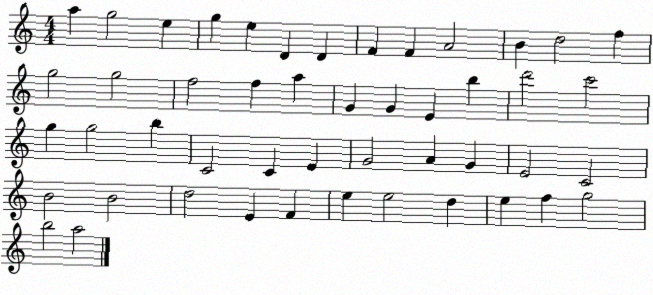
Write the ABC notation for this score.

X:1
T:
M:4/4
L:1/8
K:C
a2 g4 e2 | g2 e2 D2 D2 | F2 F2 A4 | B2 d4 f2 |
g4 g4 | f4 f2 a2 | G2 G2 E2 b2 | d'4 c'4 |
g2 g4 b2 | C4 C2 E2 | G4 A2 G2 | E4 C4 |
B4 B4 | d4 E2 F2 | e2 e4 d2 | e2 f2 g4 |
b4 a4 |]